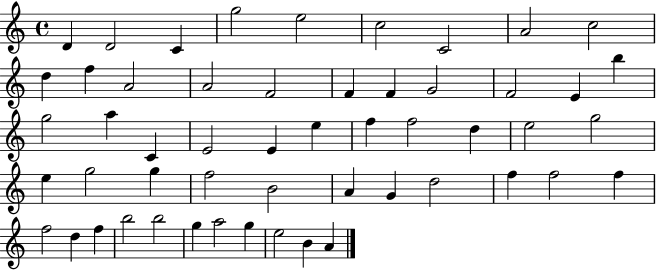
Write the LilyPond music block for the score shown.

{
  \clef treble
  \time 4/4
  \defaultTimeSignature
  \key c \major
  d'4 d'2 c'4 | g''2 e''2 | c''2 c'2 | a'2 c''2 | \break d''4 f''4 a'2 | a'2 f'2 | f'4 f'4 g'2 | f'2 e'4 b''4 | \break g''2 a''4 c'4 | e'2 e'4 e''4 | f''4 f''2 d''4 | e''2 g''2 | \break e''4 g''2 g''4 | f''2 b'2 | a'4 g'4 d''2 | f''4 f''2 f''4 | \break f''2 d''4 f''4 | b''2 b''2 | g''4 a''2 g''4 | e''2 b'4 a'4 | \break \bar "|."
}